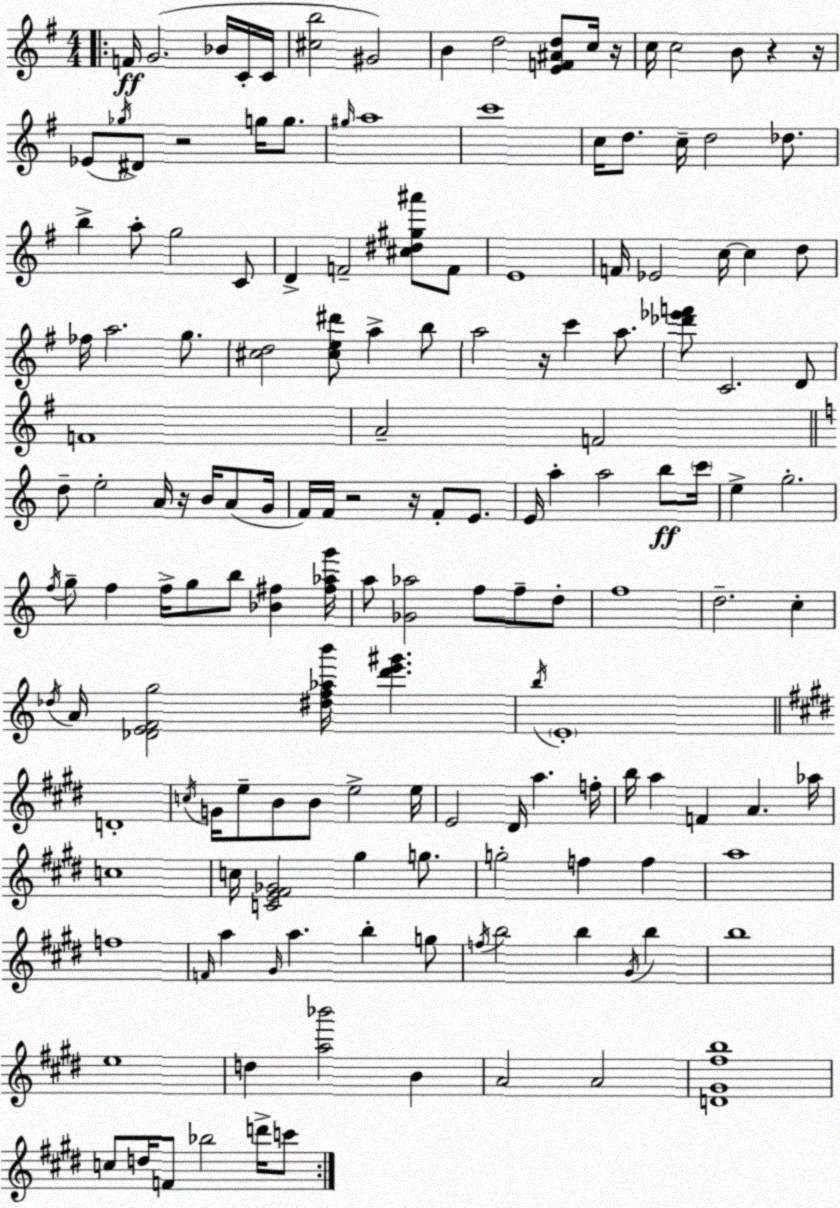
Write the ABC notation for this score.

X:1
T:
M:4/4
L:1/8
K:Em
|: !ff!=F/2 (G6 _B/2 .C/2 C/2 | [^cb]4 ^G4) | B2 d4 [E=F^Ad] c/2 z/2 | c/2 c4 B z2 z/2 |
(_E {/_g/2} ^D) z4 =g/2 =g3/2 | {^g/2} a8 | c'8 | c/2 d3/2 !tenuto!c/2 d4 _d3/2 |
!accent!b2 .a g4 C | !accent!D2 !tenuto!=F4 [^c^d^g^a'] =F | E8 | =F/2 _E4 c/2- c2 d |
_f/2 a6 g3/2 | [^cd]4 [^ce^d'] !accent!a2 b | a4 z/2 c'2 a3/2 | [_d'_e'=f'] C6 =D |
=F8 | !tenuto!A4 =F4 ||
K:Am
!tenuto!d .e4 A/2 z/2 B/2 (A G/2 | F/2) F/2 z4 z/2 .F E3/2 | E/2 .a2 a4 !ff!b c'/2 | !accent!e2 .g6 |
{/f/2} !tenuto!g f2 !accent!f/2 g b [_B^f]2 [^f_ag']/2 | a [_G_a]4 f !tenuto!f .d | f8 | !tenuto!d6 .c2 |
{/_d/2} A/2 [_DEFg]4 [^df_ab']/2 [=d'e'^g']3 | {/b/2} .E8 ||
K:E
.=D8 | {/=c/2} =G/2 !tenuto!e B B !accent!e4 e/2 | E4 D/2 a3 .=f/2 | b/2 a2 =F2 A3 _a/2 |
=c8 | =c/2 [=CEF_G]4 ^g2 =g3/2 | .=g4 =f2 =f2 | a8 |
=f8 | {=F/2} a2 {G/2} a3 .b2 =g | {/=f/2} b4 b2 {/G/2} b2 | b8 |
e8 | =d2 [a_b']4 =B2 | A4 A4 | [=DGfb]8 |
=c =d/2 =F _b4 !accent!=d'/2 =c' :|